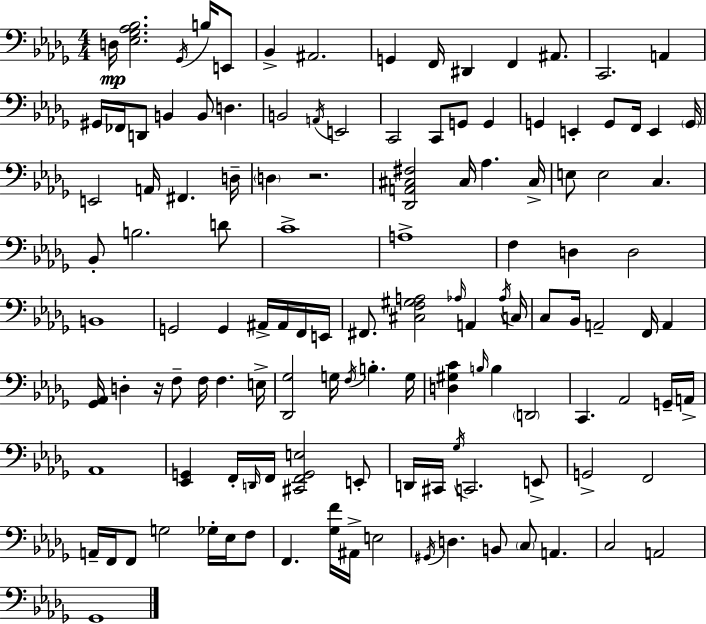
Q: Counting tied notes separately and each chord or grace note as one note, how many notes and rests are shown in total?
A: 125